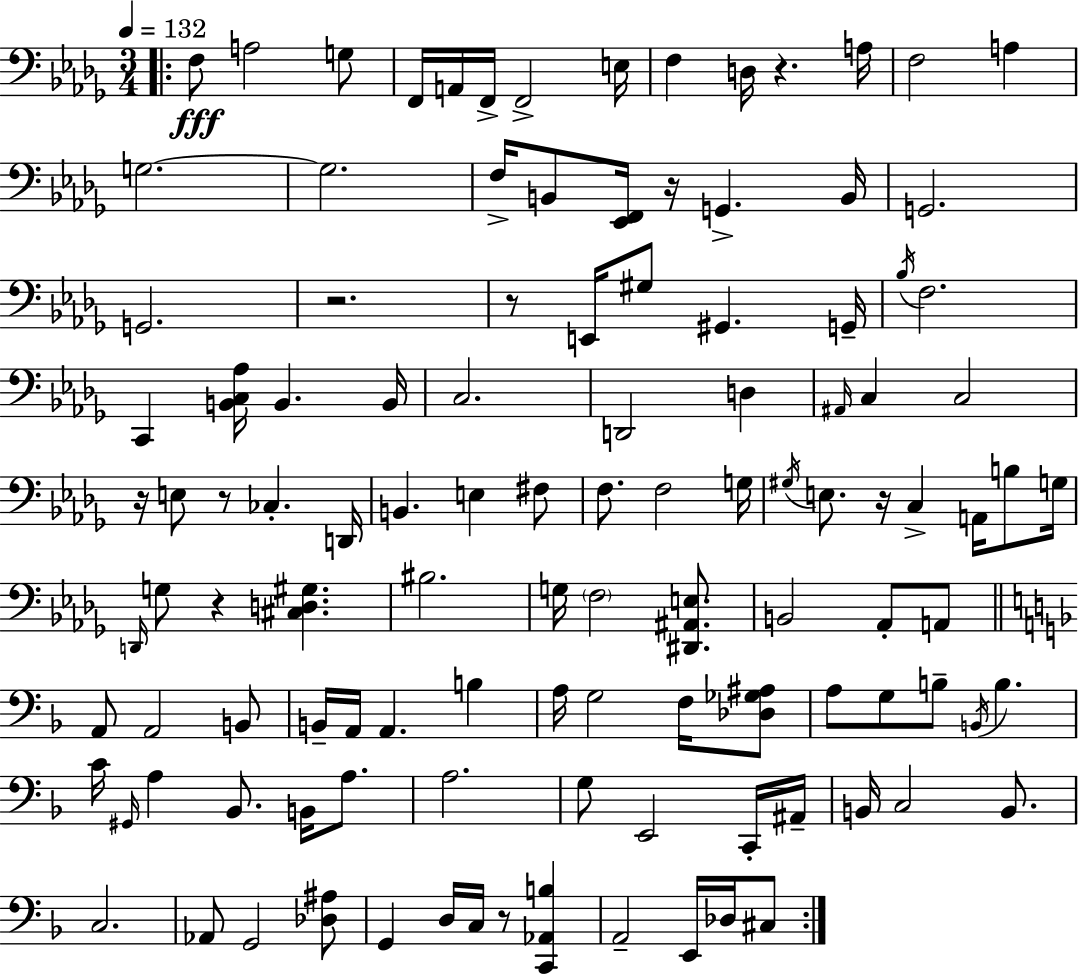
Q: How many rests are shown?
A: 9